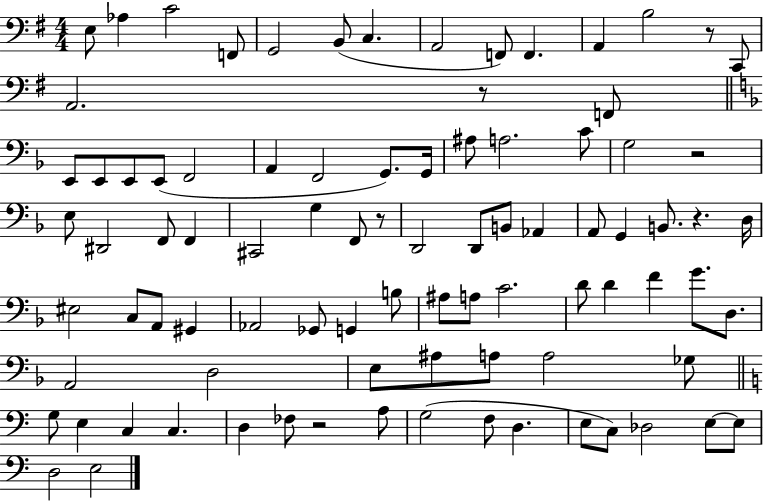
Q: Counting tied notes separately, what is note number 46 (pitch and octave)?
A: A2